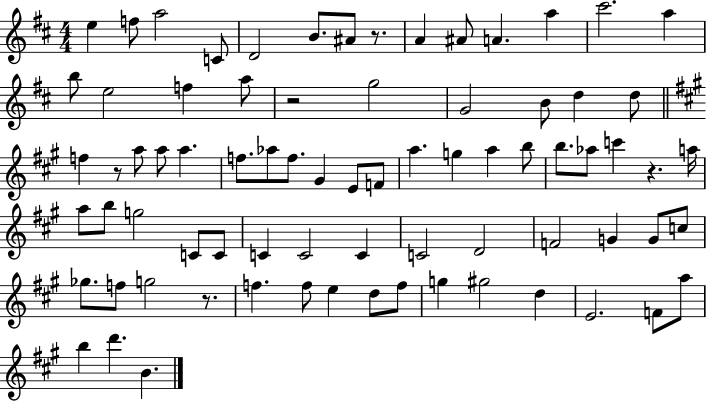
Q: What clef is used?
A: treble